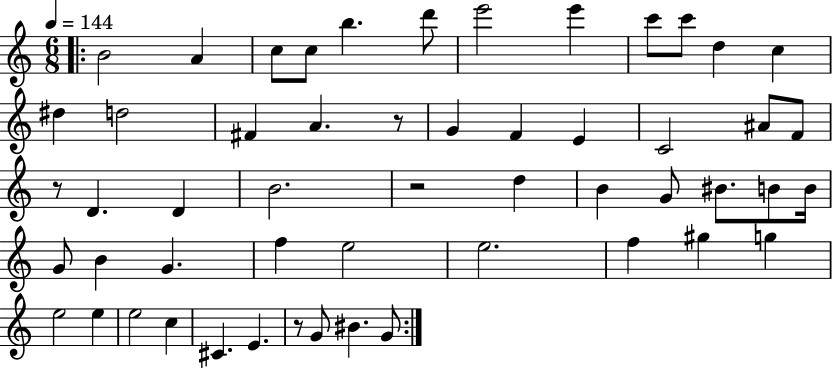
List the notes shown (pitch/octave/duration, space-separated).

B4/h A4/q C5/e C5/e B5/q. D6/e E6/h E6/q C6/e C6/e D5/q C5/q D#5/q D5/h F#4/q A4/q. R/e G4/q F4/q E4/q C4/h A#4/e F4/e R/e D4/q. D4/q B4/h. R/h D5/q B4/q G4/e B#4/e. B4/e B4/s G4/e B4/q G4/q. F5/q E5/h E5/h. F5/q G#5/q G5/q E5/h E5/q E5/h C5/q C#4/q. E4/q. R/e G4/e B#4/q. G4/e